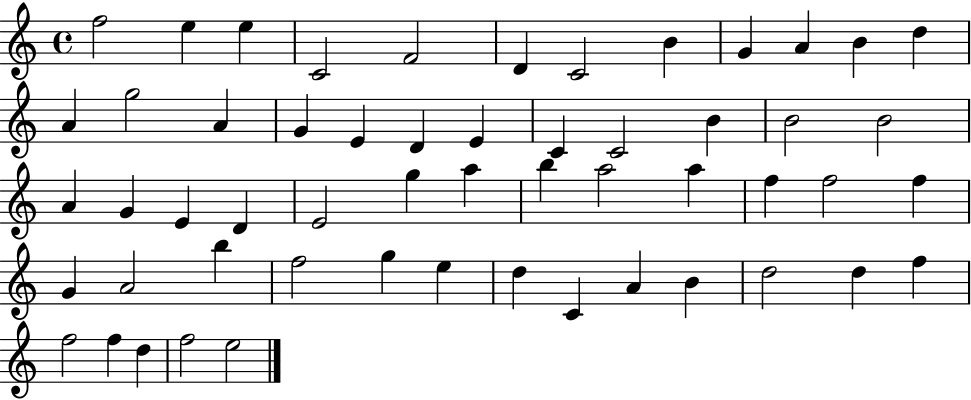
{
  \clef treble
  \time 4/4
  \defaultTimeSignature
  \key c \major
  f''2 e''4 e''4 | c'2 f'2 | d'4 c'2 b'4 | g'4 a'4 b'4 d''4 | \break a'4 g''2 a'4 | g'4 e'4 d'4 e'4 | c'4 c'2 b'4 | b'2 b'2 | \break a'4 g'4 e'4 d'4 | e'2 g''4 a''4 | b''4 a''2 a''4 | f''4 f''2 f''4 | \break g'4 a'2 b''4 | f''2 g''4 e''4 | d''4 c'4 a'4 b'4 | d''2 d''4 f''4 | \break f''2 f''4 d''4 | f''2 e''2 | \bar "|."
}